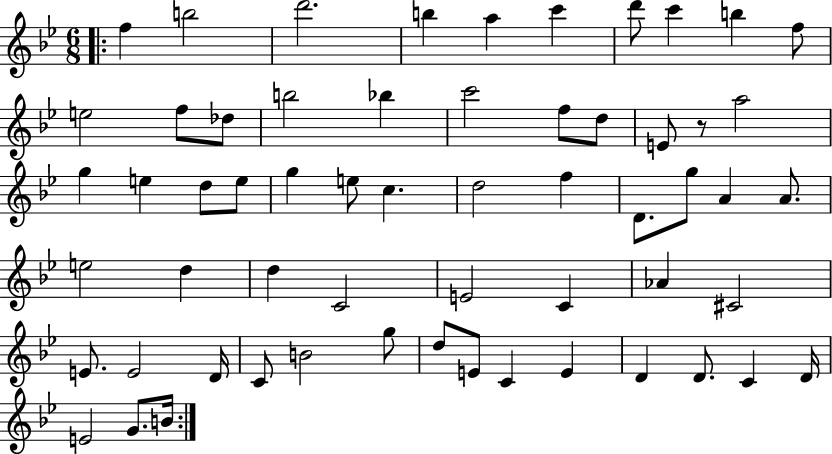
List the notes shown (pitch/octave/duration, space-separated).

F5/q B5/h D6/h. B5/q A5/q C6/q D6/e C6/q B5/q F5/e E5/h F5/e Db5/e B5/h Bb5/q C6/h F5/e D5/e E4/e R/e A5/h G5/q E5/q D5/e E5/e G5/q E5/e C5/q. D5/h F5/q D4/e. G5/e A4/q A4/e. E5/h D5/q D5/q C4/h E4/h C4/q Ab4/q C#4/h E4/e. E4/h D4/s C4/e B4/h G5/e D5/e E4/e C4/q E4/q D4/q D4/e. C4/q D4/s E4/h G4/e. B4/s